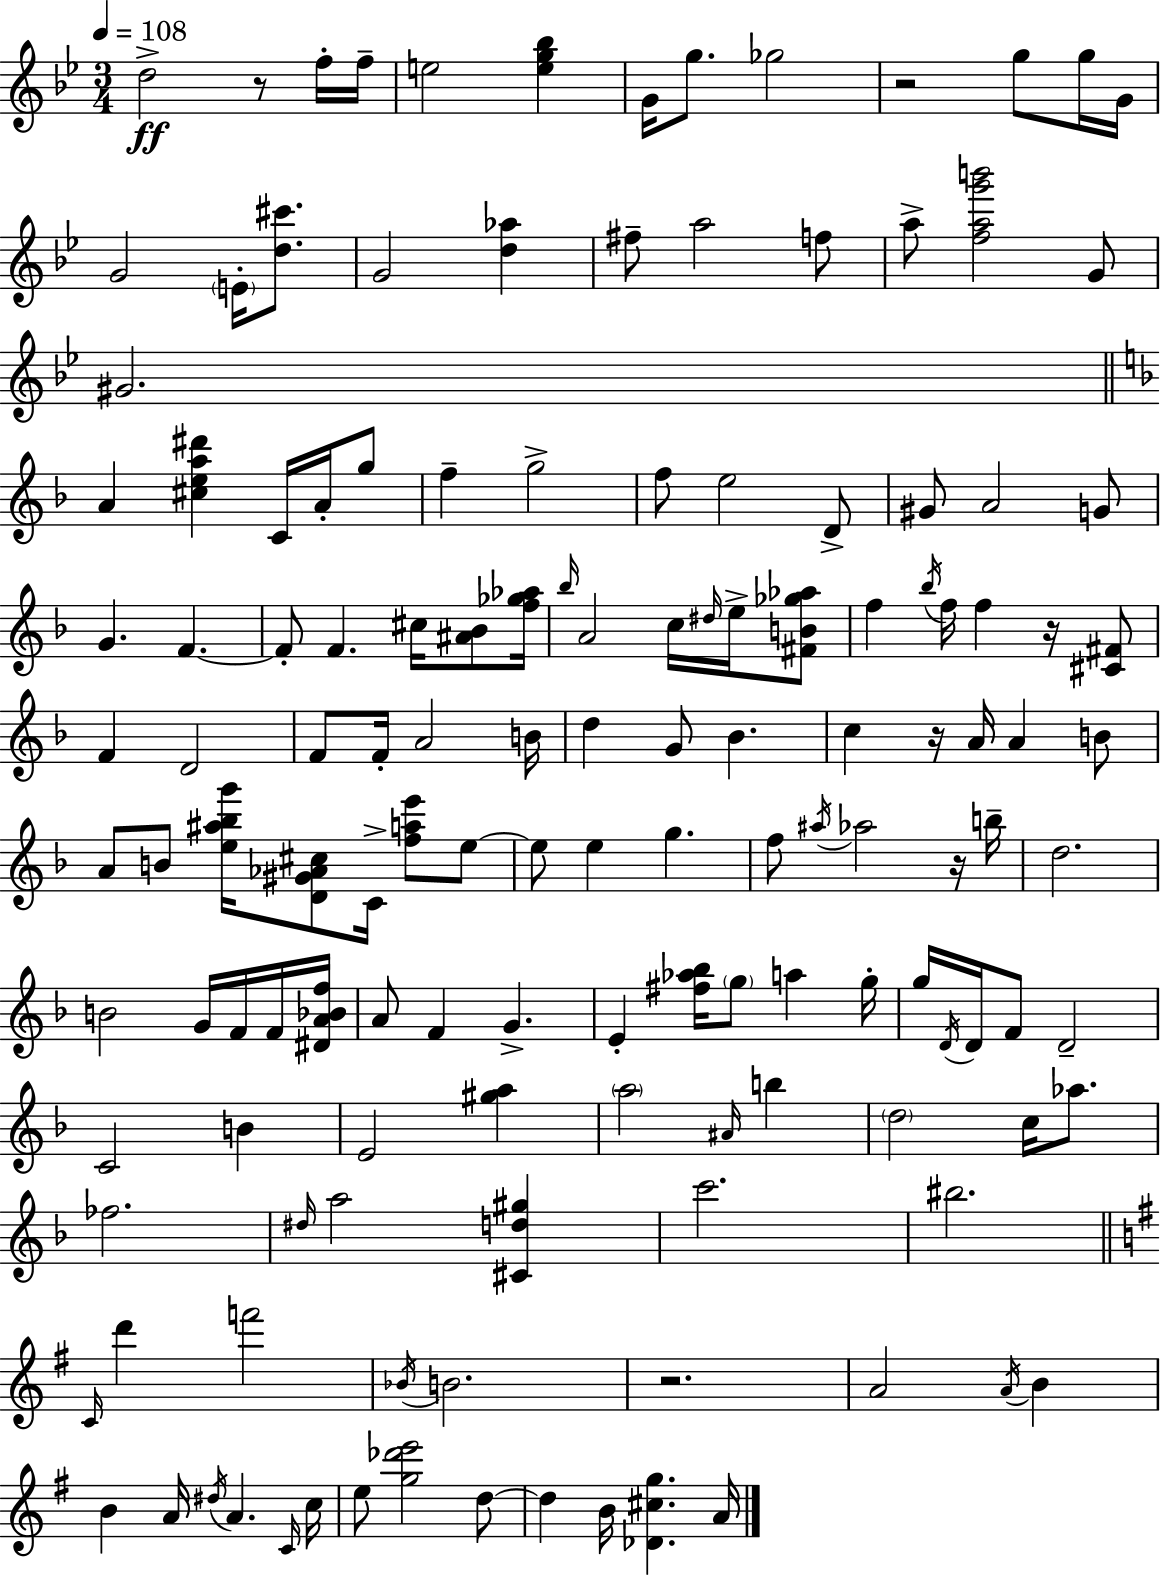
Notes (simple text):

D5/h R/e F5/s F5/s E5/h [E5,G5,Bb5]/q G4/s G5/e. Gb5/h R/h G5/e G5/s G4/s G4/h E4/s [D5,C#6]/e. G4/h [D5,Ab5]/q F#5/e A5/h F5/e A5/e [F5,A5,G6,B6]/h G4/e G#4/h. A4/q [C#5,E5,A5,D#6]/q C4/s A4/s G5/e F5/q G5/h F5/e E5/h D4/e G#4/e A4/h G4/e G4/q. F4/q. F4/e F4/q. C#5/s [A#4,Bb4]/e [F5,Gb5,Ab5]/s {Bb5/s} A4/h C5/s {D#5/s} E5/s [F#4,B4,Gb5,Ab5]/e F5/q {Bb5/s} F5/s F5/q R/s [C#4,F#4]/e F4/q D4/h F4/e F4/s A4/h B4/s D5/q G4/e Bb4/q. C5/q R/s A4/s A4/q B4/e A4/e B4/e [E5,A#5,Bb5,G6]/s [D4,G#4,Ab4,C#5]/e C4/s [F5,A5,E6]/e E5/e E5/e E5/q G5/q. F5/e {A#5/s} Ab5/h R/s B5/s D5/h. B4/h G4/s F4/s F4/s [D#4,A4,Bb4,F5]/s A4/e F4/q G4/q. E4/q [F#5,Ab5,Bb5]/s G5/e A5/q G5/s G5/s {D4/s} D4/s F4/e D4/h C4/h B4/q E4/h [G#5,A5]/q A5/h {A#4/s} B5/q D5/h C5/s Ab5/e. Fb5/h. {D#5/s} A5/h [C#4,D5,G#5]/q C6/h. B#5/h. {C4/s} D6/q F6/h {Bb4/s} B4/h. R/h. A4/h {A4/s} B4/q B4/q A4/s {D#5/s} A4/q. {C4/s} C5/s E5/e [G5,Db6,E6]/h D5/e D5/q B4/s [Db4,C#5,G5]/q. A4/s